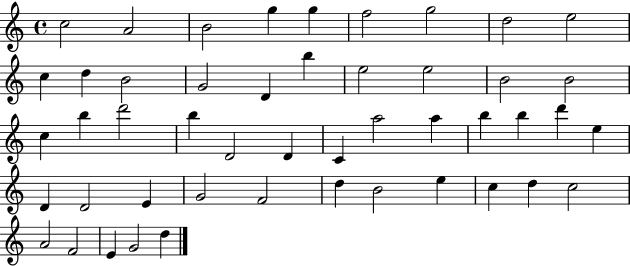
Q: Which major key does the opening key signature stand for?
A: C major